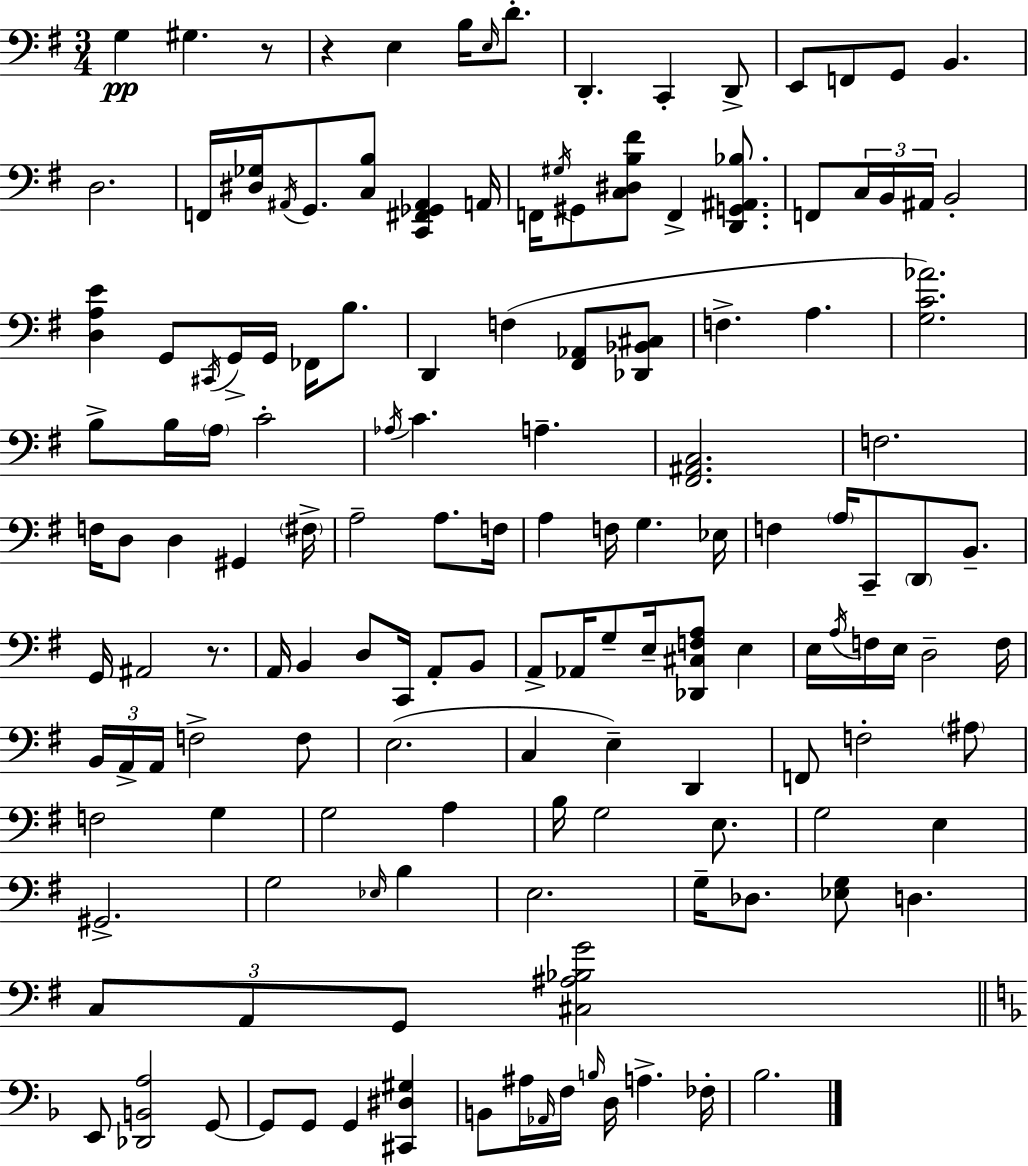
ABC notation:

X:1
T:
M:3/4
L:1/8
K:G clef=bass
!pp!G,2 ^G,3 z | z2 E,2 B,/2 {E,/2} .D3/2 | .D,,3 .C,,2 !accent!D,, | E,, =F,, G,, B,,3 |
D,6 | =F,,/2 [^D,_G,]/2 {/^A,,/2} =G,,3/2 [C,B,] [C,,^F,,_G,,^A,,]2 =A,,/2 | =F,,/2 {/^G,/2} ^G,, [C,^D,B,^F] !accent!=F,,2 [=D,,=G,,^A,,_B,]3/2 | =F,, (3C,/2 B,,/2 ^A,,/2 .B,,4 |
[D,A,E]2 G,, {/^C,,/2} !accent!G,,/2 G,,/2 _F,,/2 B,3/2 | D,,2 (=F,2 [^F,,_A,,] [_D,,_B,,^C,] | !accent!=F,3 A,3 | [G,C_A]6) |
!accent!B, B,/2 A,/2 .C4 | {/_A,/2} C3 !tenuto!=A,3 | [F,,^A,,C,]6 | =F,6 |
=F,/2 D, D,2 ^G,,2 !accent!^F,/2 | !tenuto!A,4 A,3/2 =F,/2 | A,2 =F,/2 G,3 _E,/2 | =F,2 A,/2 !tenuto!C,, D,, !tenuto!B,,3/2 |
G,,/2 ^A,,4 z3/2 | A,,/2 B,,2 D, C,,/2 .A,, B,, | !accent!A,, _A,,/2 !tenuto!G, !tenuto!E,/2 [_D,,^C,=F,=A,] E,2 | E,/2 {/A,/2} =F,/2 E,/2 !tenuto!D,4 =F,/2 |
(3B,,/2 !accent!A,,/2 A,,/2 !accent!=F,4 =F, | (E,6 | C,2 !tenuto!E,2) D,,2 | =F,, .=F,4 ^A, |
=F,4 G,2 | G,4 A,2 | B,/2 G,4 E,3/2 | G,4 E,2 |
!accent!^G,,6 | G,4 {_E,/2} B,2 | E,6 | !tenuto!G,/2 _D,3/2 [_E,G,] =D,3 |
(3C, A,, G,, [^C,^A,_B,G]4 ||
K:F clef=bass
E,, [_D,,=B,,A,]4 G,,- | G,, G,, G,,2 [^C,,^D,^G,]2 | =B,, ^A,/2 {_A,,/2} F,/2 {=B,/2} D,/2 !accent!=A,3 ._F,/2 | B,6 |]